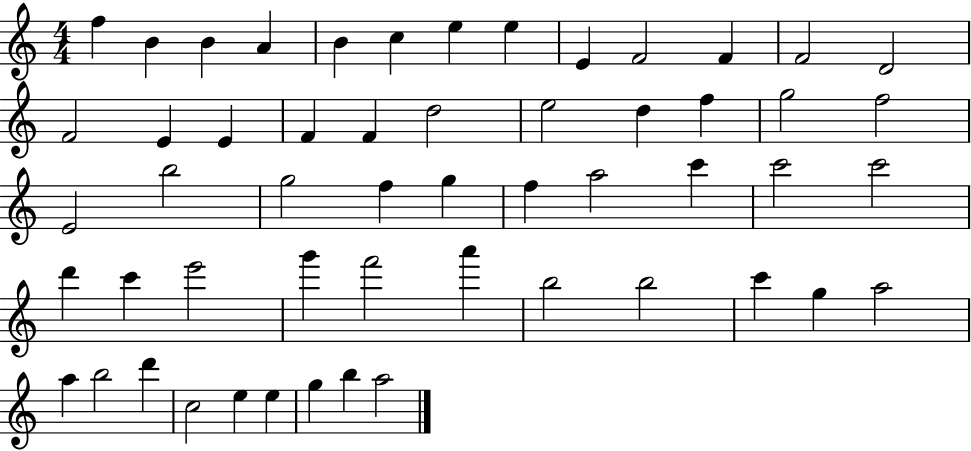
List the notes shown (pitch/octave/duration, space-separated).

F5/q B4/q B4/q A4/q B4/q C5/q E5/q E5/q E4/q F4/h F4/q F4/h D4/h F4/h E4/q E4/q F4/q F4/q D5/h E5/h D5/q F5/q G5/h F5/h E4/h B5/h G5/h F5/q G5/q F5/q A5/h C6/q C6/h C6/h D6/q C6/q E6/h G6/q F6/h A6/q B5/h B5/h C6/q G5/q A5/h A5/q B5/h D6/q C5/h E5/q E5/q G5/q B5/q A5/h